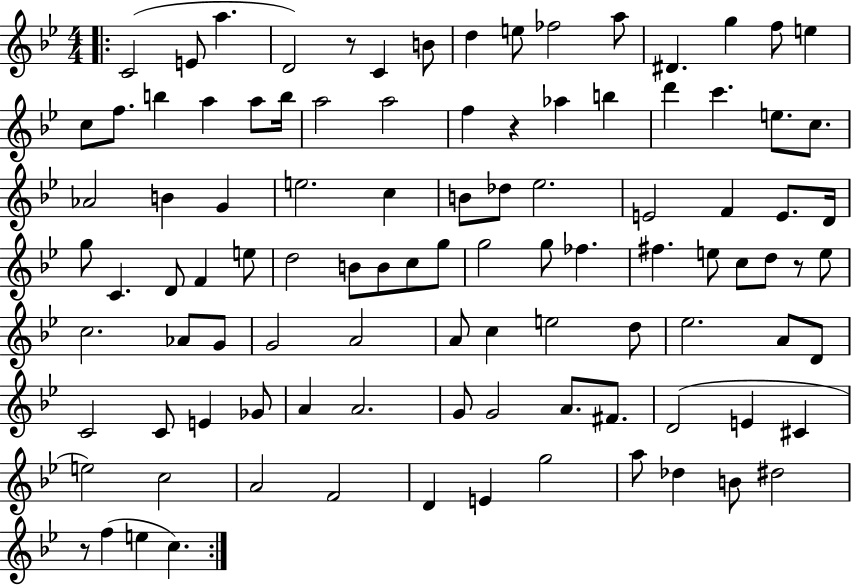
{
  \clef treble
  \numericTimeSignature
  \time 4/4
  \key bes \major
  \repeat volta 2 { \bar ".|:" c'2( e'8 a''4. | d'2) r8 c'4 b'8 | d''4 e''8 fes''2 a''8 | dis'4. g''4 f''8 e''4 | \break c''8 f''8. b''4 a''4 a''8 b''16 | a''2 a''2 | f''4 r4 aes''4 b''4 | d'''4 c'''4. e''8. c''8. | \break aes'2 b'4 g'4 | e''2. c''4 | b'8 des''8 ees''2. | e'2 f'4 e'8. d'16 | \break g''8 c'4. d'8 f'4 e''8 | d''2 b'8 b'8 c''8 g''8 | g''2 g''8 fes''4. | fis''4. e''8 c''8 d''8 r8 e''8 | \break c''2. aes'8 g'8 | g'2 a'2 | a'8 c''4 e''2 d''8 | ees''2. a'8 d'8 | \break c'2 c'8 e'4 ges'8 | a'4 a'2. | g'8 g'2 a'8. fis'8. | d'2( e'4 cis'4 | \break e''2) c''2 | a'2 f'2 | d'4 e'4 g''2 | a''8 des''4 b'8 dis''2 | \break r8 f''4( e''4 c''4.) | }
}